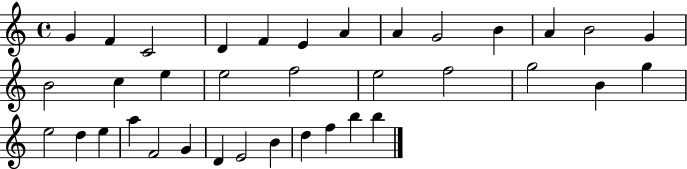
G4/q F4/q C4/h D4/q F4/q E4/q A4/q A4/q G4/h B4/q A4/q B4/h G4/q B4/h C5/q E5/q E5/h F5/h E5/h F5/h G5/h B4/q G5/q E5/h D5/q E5/q A5/q F4/h G4/q D4/q E4/h B4/q D5/q F5/q B5/q B5/q